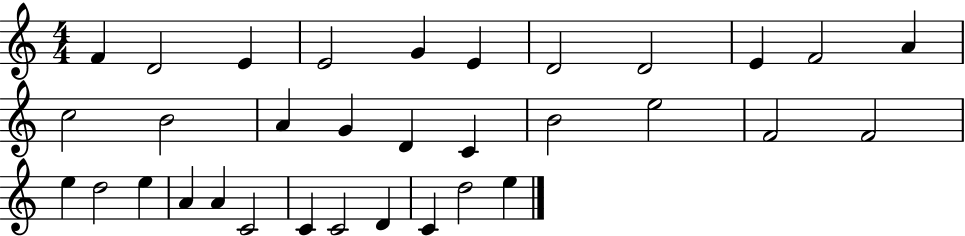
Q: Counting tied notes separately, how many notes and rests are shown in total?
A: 33